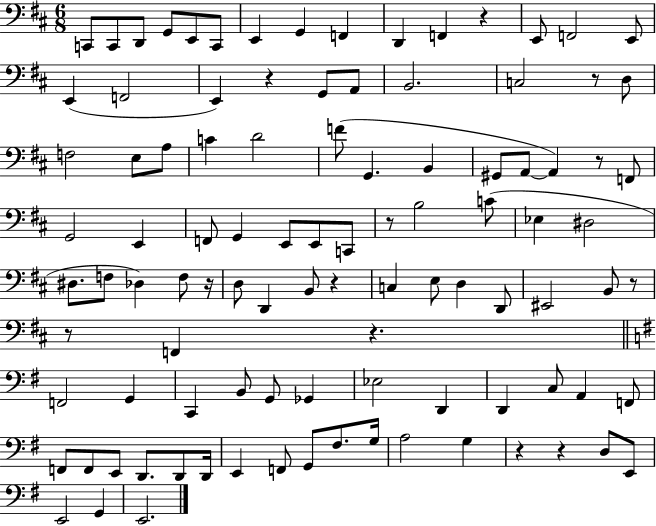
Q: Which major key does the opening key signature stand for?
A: D major